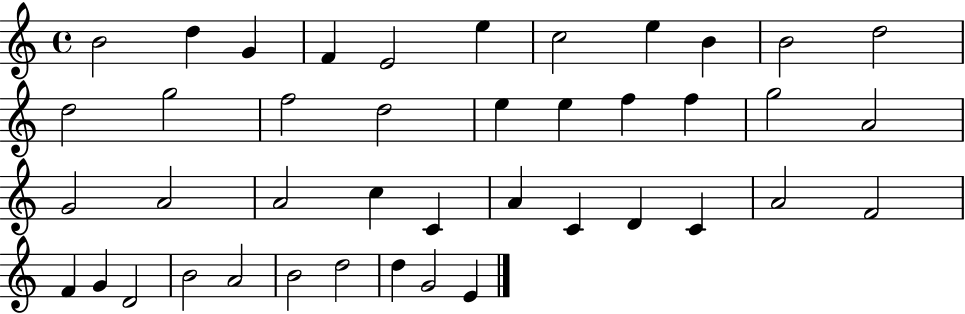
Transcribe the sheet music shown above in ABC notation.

X:1
T:
M:C
L:1/8
K:C
B4 d2 G2 | F2 E4 e2 | c4 e2 B2 | B4 d4 |
d4 g4 | f4 d4 | e2 e2 f2 f2 | g4 A4 |
G4 A4 | A4 c2 C2 | A2 C2 D2 C2 | A4 F4 |
F2 G2 D4 | B4 A4 | B4 d4 | d2 G4 E2 |]